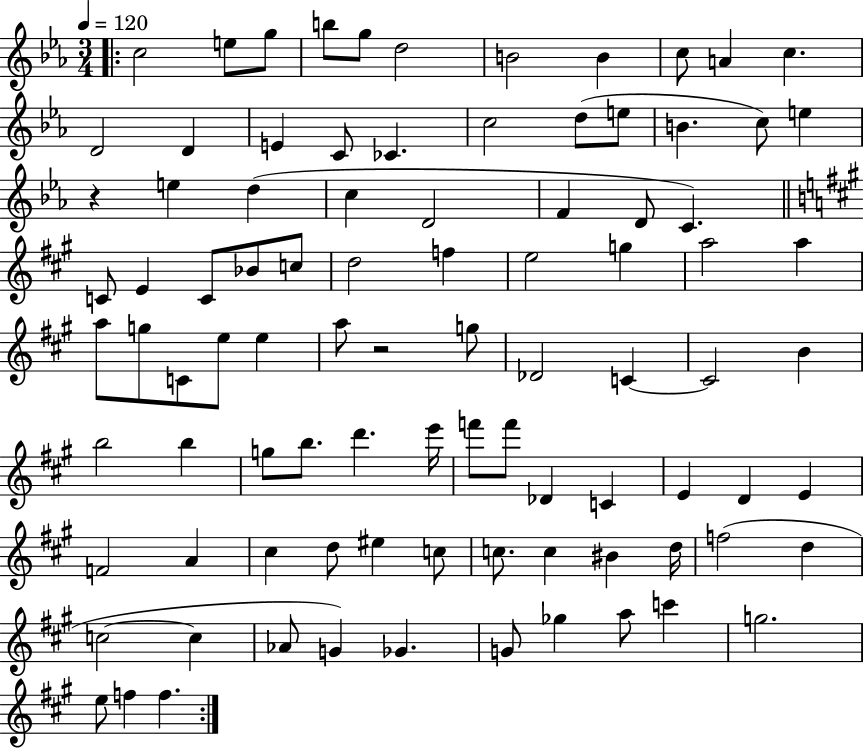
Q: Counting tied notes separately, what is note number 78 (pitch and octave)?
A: C5